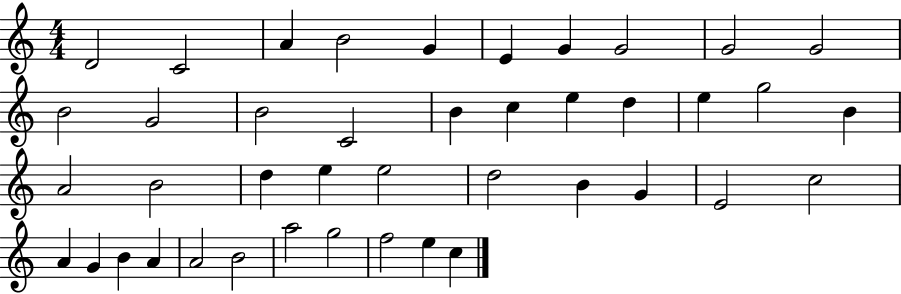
{
  \clef treble
  \numericTimeSignature
  \time 4/4
  \key c \major
  d'2 c'2 | a'4 b'2 g'4 | e'4 g'4 g'2 | g'2 g'2 | \break b'2 g'2 | b'2 c'2 | b'4 c''4 e''4 d''4 | e''4 g''2 b'4 | \break a'2 b'2 | d''4 e''4 e''2 | d''2 b'4 g'4 | e'2 c''2 | \break a'4 g'4 b'4 a'4 | a'2 b'2 | a''2 g''2 | f''2 e''4 c''4 | \break \bar "|."
}